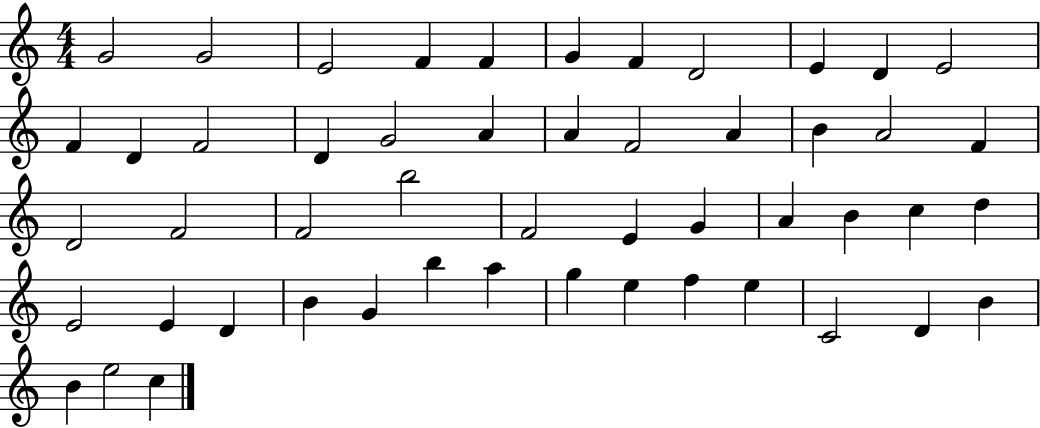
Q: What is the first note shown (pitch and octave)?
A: G4